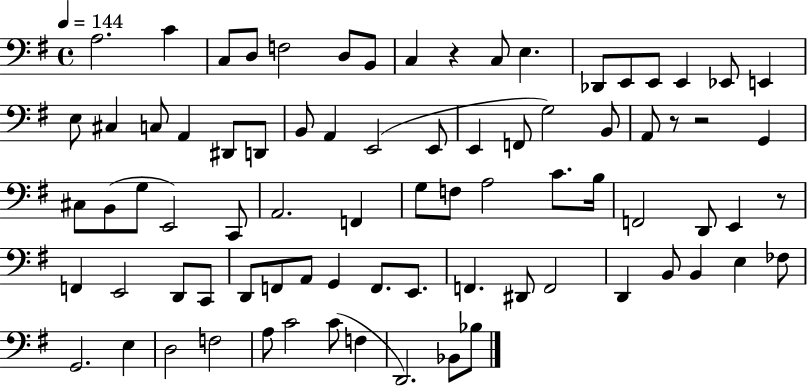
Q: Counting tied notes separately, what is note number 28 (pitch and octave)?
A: F2